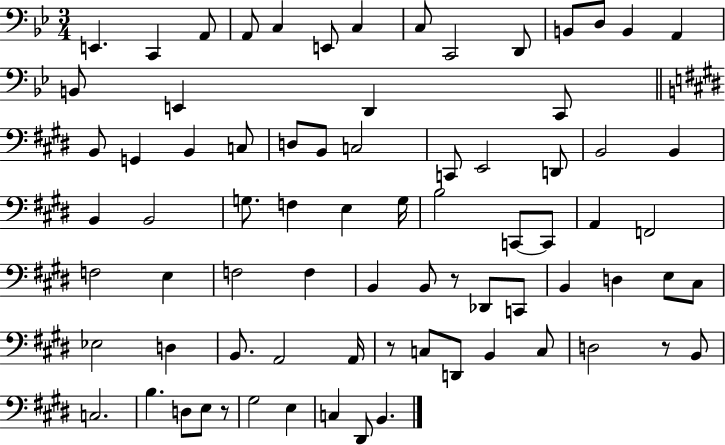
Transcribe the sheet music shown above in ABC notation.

X:1
T:
M:3/4
L:1/8
K:Bb clef=bass
=E,,3 C,,2 A,, | A,, C,2 =E,, C,2 | C, C,,4 D,, | =B,, D, =B,,2 A,,2 |
=B,, =E,,2 D,,2 C,, ||
K:E clef=bass
B,, =G,,2 B,,2 =C, | =D, B,, =C,4 | =C,, E,,4 =D,, | B,,4 B,,2 |
B,,2 B,,4 | =G,3/2 =F,2 E,2 =G,/2 | B,4 =C,,- =C,, | A,,2 =F,,4 |
=F,4 E,2 | =F,4 =F,2 | B,,2 B,, z _D,, =C,, | B,,2 =D,2 E, C, |
_E,4 =D,2 | B,,3/2 A,,4 A,,/2 | z =C, =D,, B,,2 =C, | =D,4 z B,, |
=C,6 | B,3 =D, E, z | G,4 E,2 | =C,2 D,, B,,3 |]